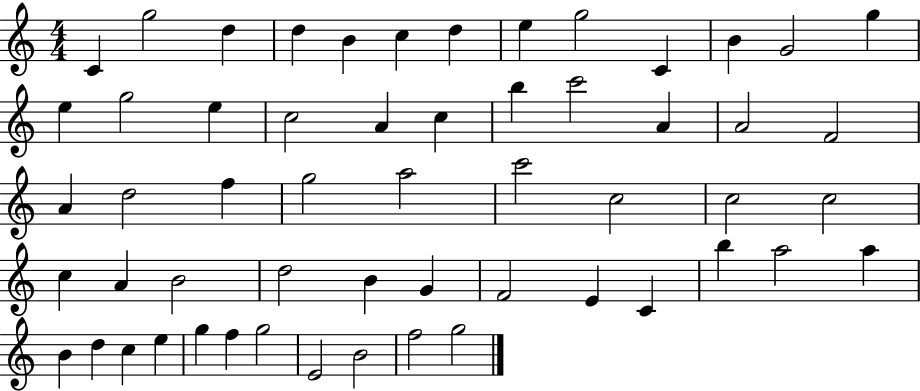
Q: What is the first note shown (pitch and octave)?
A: C4